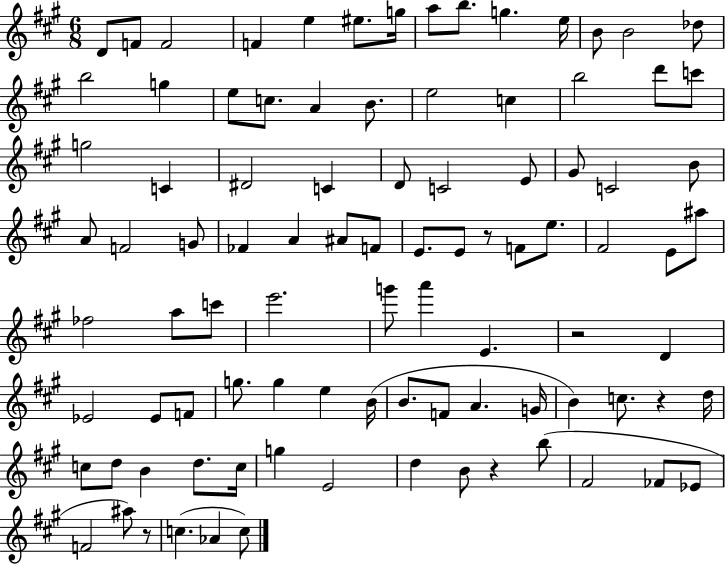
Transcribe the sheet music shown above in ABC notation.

X:1
T:
M:6/8
L:1/8
K:A
D =F =F4 | =F2 e2 ^e3/2 =g/2 | a b3/2 =g3 e/2 | B B4 _d |
b4 =g2 | e =c3/2 A2 B3/2 | e4 =c2 | b4 d' =c' |
=g4 =C2 | ^D4 =C2 | D =C4 E | G =C4 B |
A =F4 =G | _F2 A2 ^A =F | E3/2 E z =F e3/2 | F4 E ^a |
_f4 a =c' | e'6 | =g' a'2 E3 | z4 D2 |
_E4 _E =F | =g3/2 =g2 e2 (B/2 | B3/2 =F A3 =G/2 | B2) =c3/2 z2 d/2 |
=c d B2 d3/2 =c/2 | =g2 E4 | d2 B z2 (b | F4 _F _E |
=F4 ^a) z | (=c3 _A2 =c) |]